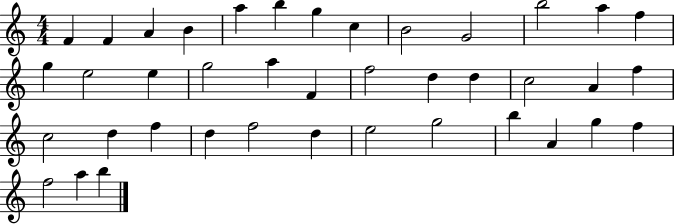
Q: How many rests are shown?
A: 0